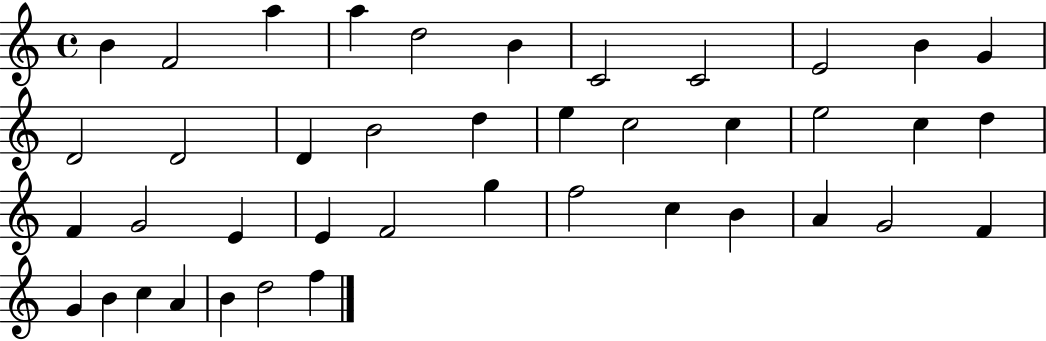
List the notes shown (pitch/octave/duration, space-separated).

B4/q F4/h A5/q A5/q D5/h B4/q C4/h C4/h E4/h B4/q G4/q D4/h D4/h D4/q B4/h D5/q E5/q C5/h C5/q E5/h C5/q D5/q F4/q G4/h E4/q E4/q F4/h G5/q F5/h C5/q B4/q A4/q G4/h F4/q G4/q B4/q C5/q A4/q B4/q D5/h F5/q